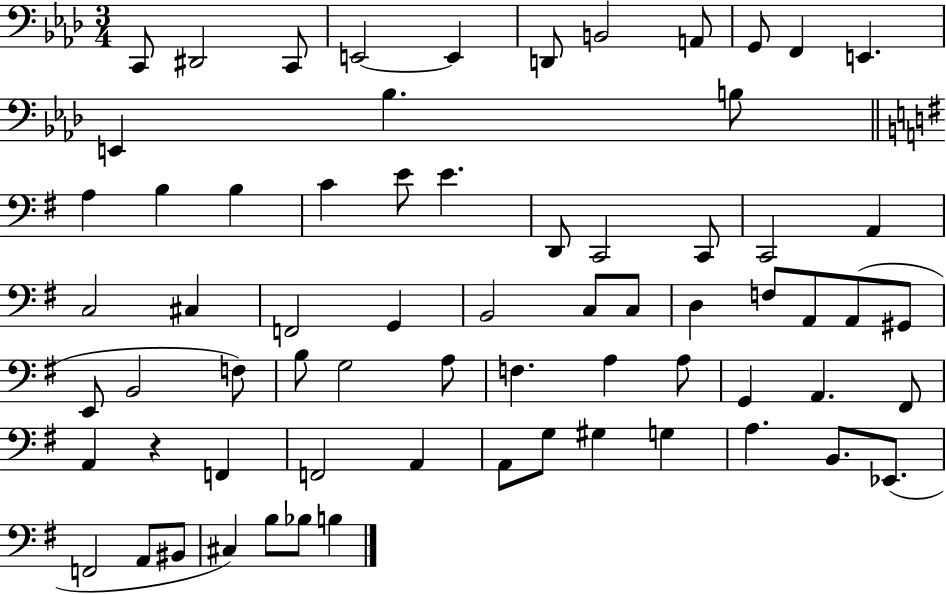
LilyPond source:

{
  \clef bass
  \numericTimeSignature
  \time 3/4
  \key aes \major
  c,8 dis,2 c,8 | e,2~ e,4 | d,8 b,2 a,8 | g,8 f,4 e,4. | \break e,4 bes4. b8 | \bar "||" \break \key g \major a4 b4 b4 | c'4 e'8 e'4. | d,8 c,2 c,8 | c,2 a,4 | \break c2 cis4 | f,2 g,4 | b,2 c8 c8 | d4 f8 a,8 a,8( gis,8 | \break e,8 b,2 f8) | b8 g2 a8 | f4. a4 a8 | g,4 a,4. fis,8 | \break a,4 r4 f,4 | f,2 a,4 | a,8 g8 gis4 g4 | a4. b,8. ees,8.( | \break f,2 a,8 bis,8 | cis4) b8 bes8 b4 | \bar "|."
}